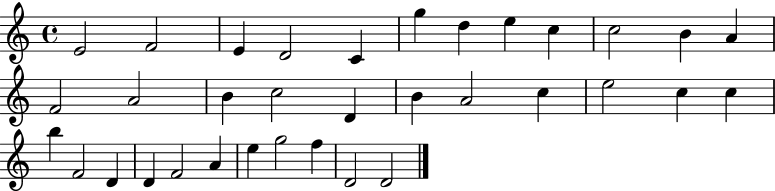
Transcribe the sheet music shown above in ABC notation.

X:1
T:
M:C
L:1/8
K:C
E4 F4 | E2 D4 C2 | g2 d2 e2 c2 | c4 B2 A2 |
F4 A4 | B2 c4 D2 | B2 A4 c2 | e4 c2 c2 |
b2 F4 D2 | D2 F4 A2 | e2 g4 f2 | D4 D4 |]